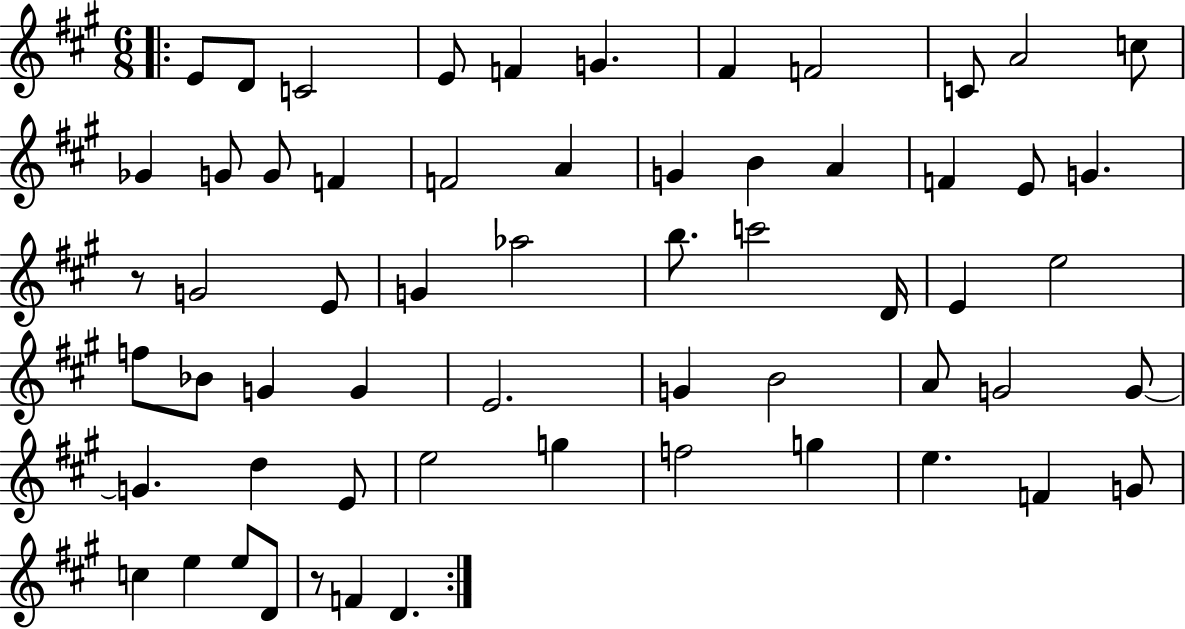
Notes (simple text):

E4/e D4/e C4/h E4/e F4/q G4/q. F#4/q F4/h C4/e A4/h C5/e Gb4/q G4/e G4/e F4/q F4/h A4/q G4/q B4/q A4/q F4/q E4/e G4/q. R/e G4/h E4/e G4/q Ab5/h B5/e. C6/h D4/s E4/q E5/h F5/e Bb4/e G4/q G4/q E4/h. G4/q B4/h A4/e G4/h G4/e G4/q. D5/q E4/e E5/h G5/q F5/h G5/q E5/q. F4/q G4/e C5/q E5/q E5/e D4/e R/e F4/q D4/q.